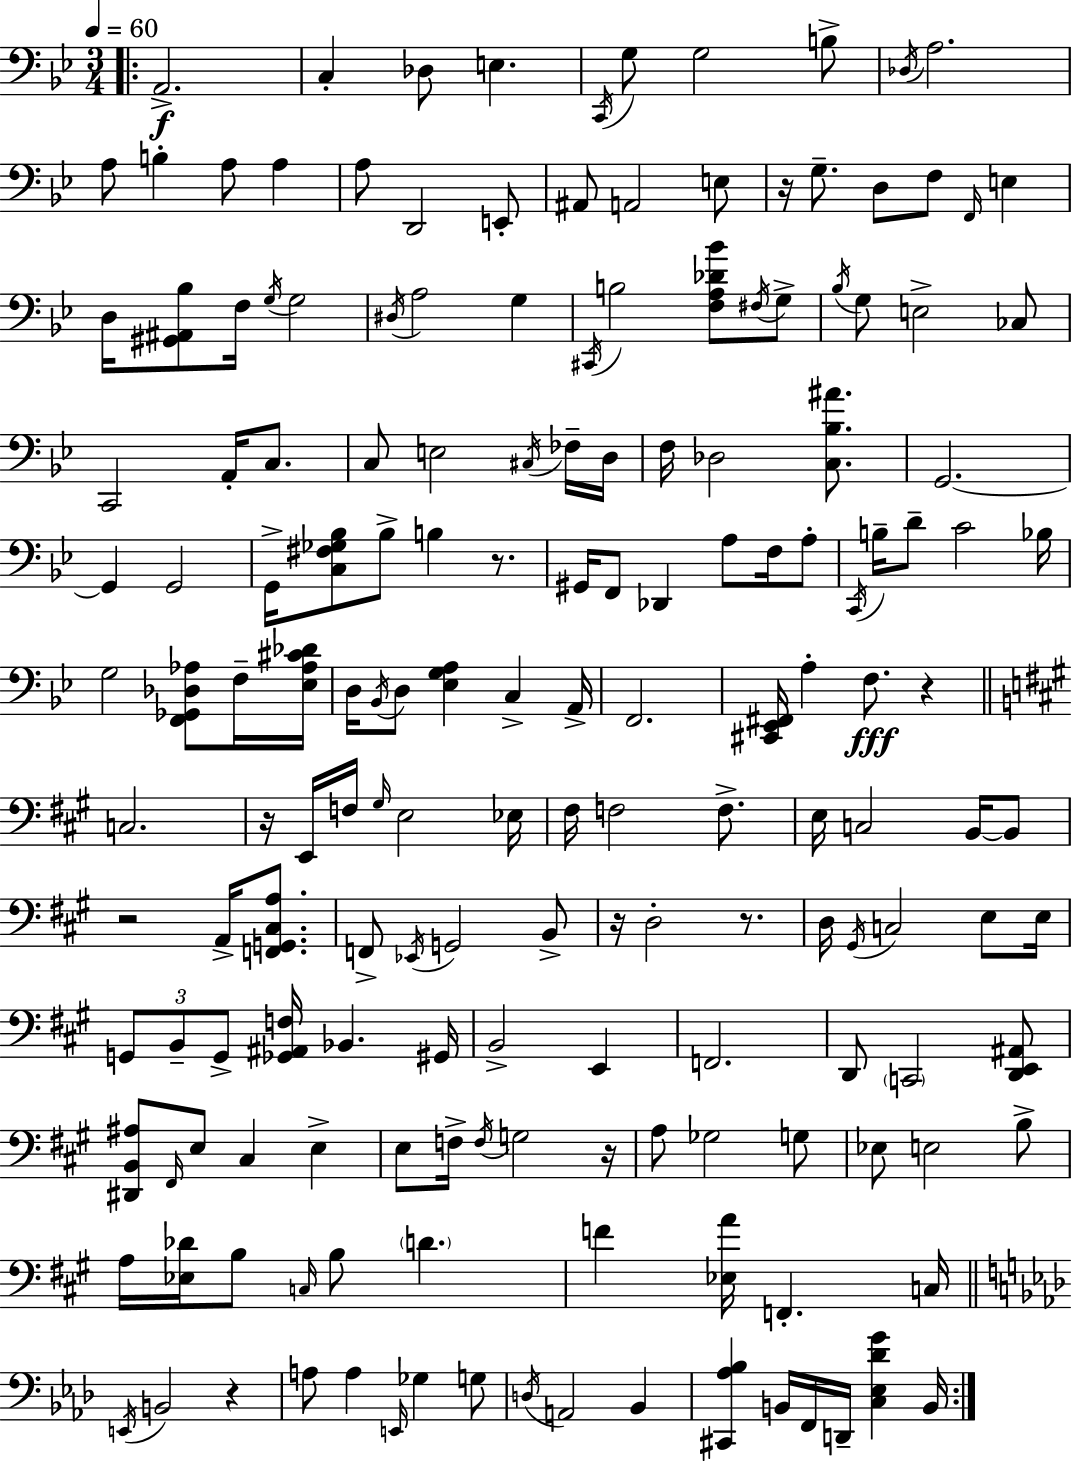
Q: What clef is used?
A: bass